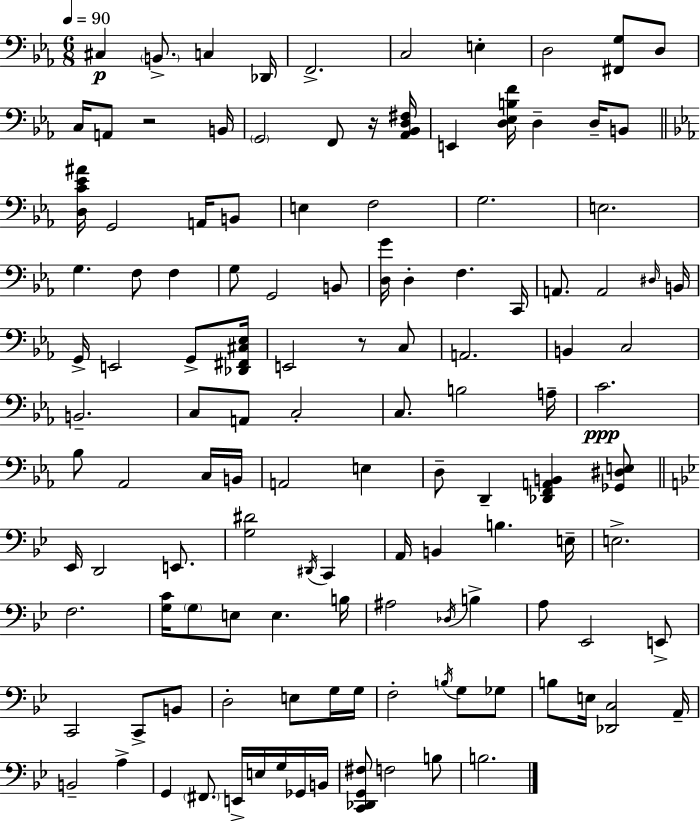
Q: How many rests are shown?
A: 3